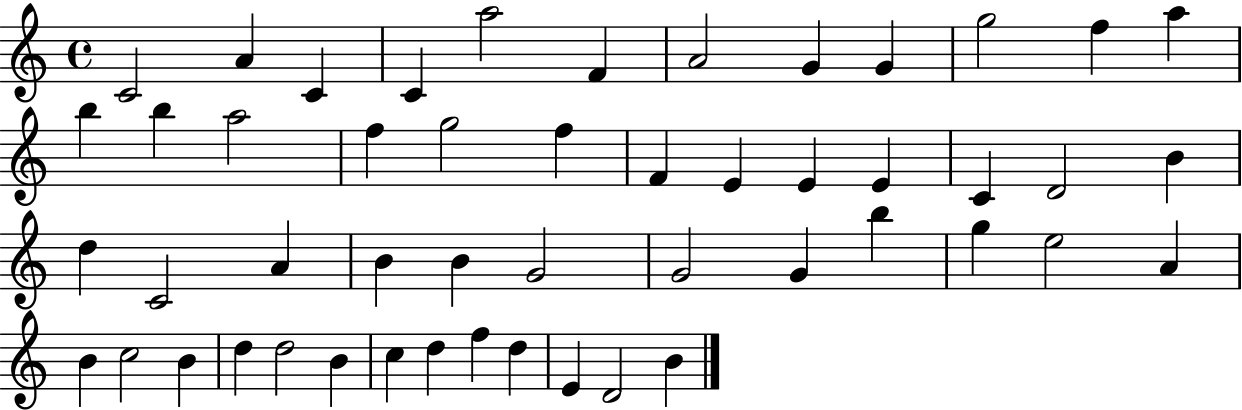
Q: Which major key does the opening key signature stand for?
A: C major